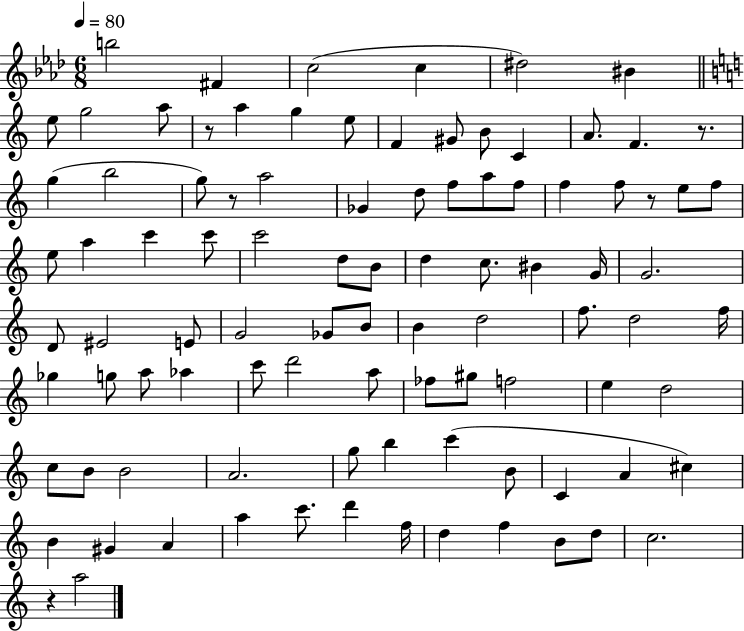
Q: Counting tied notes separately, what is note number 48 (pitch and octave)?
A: Gb4